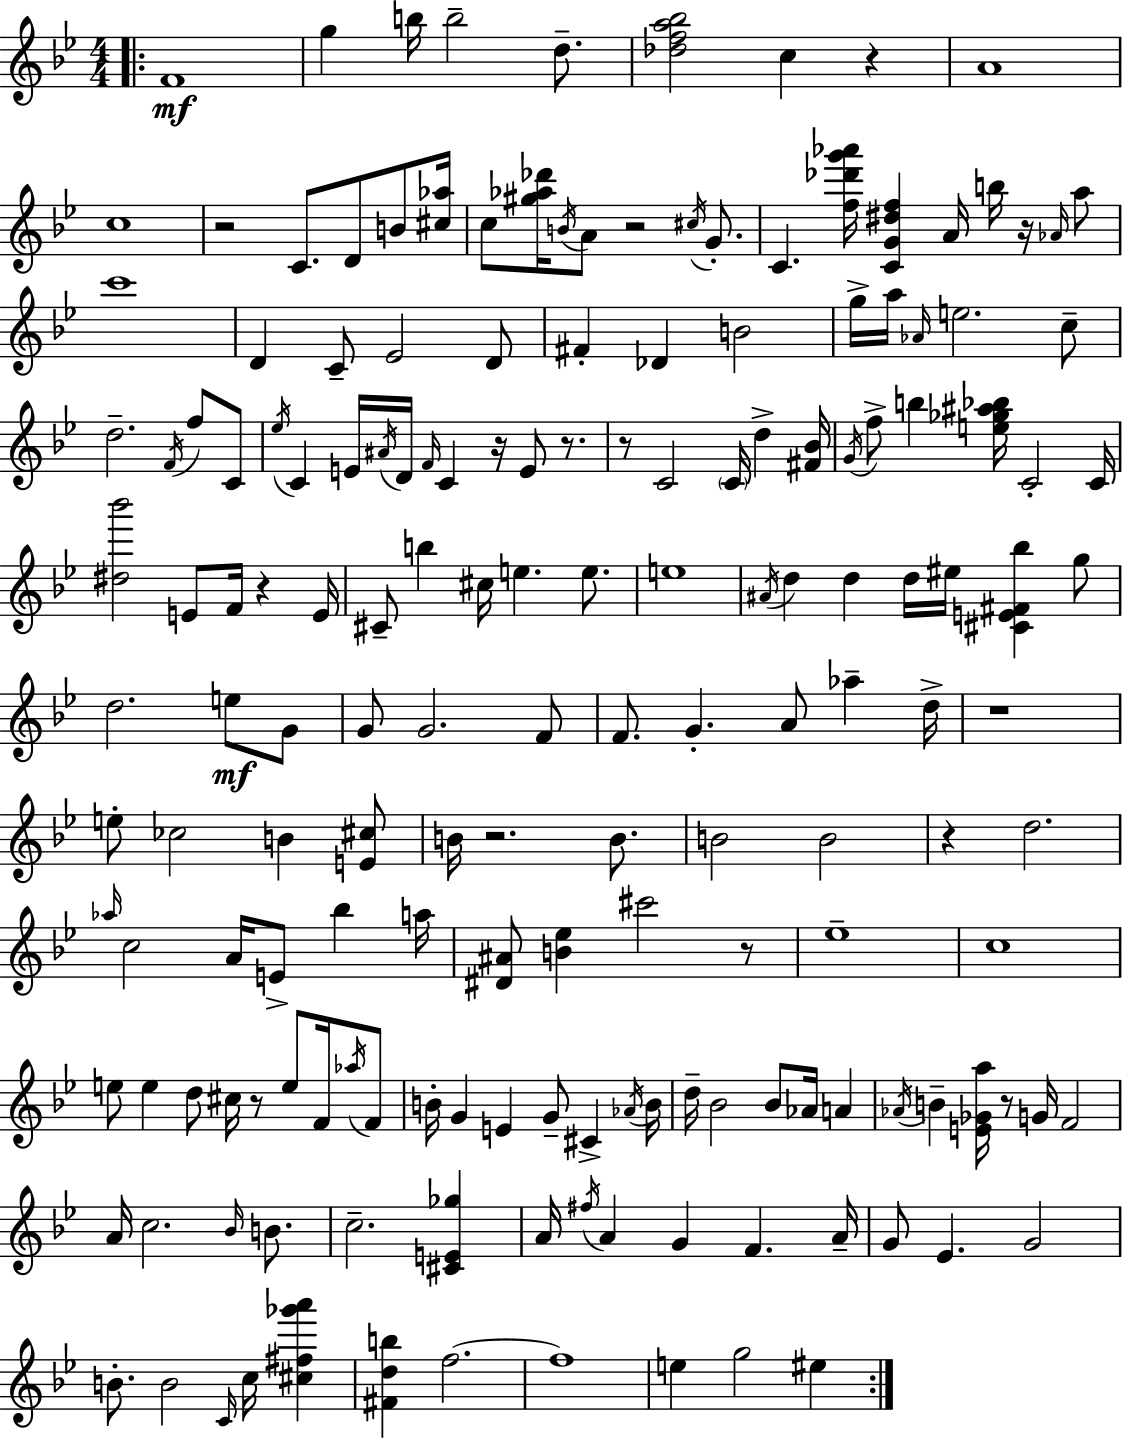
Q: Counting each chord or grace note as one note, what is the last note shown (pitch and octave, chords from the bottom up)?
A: E#5